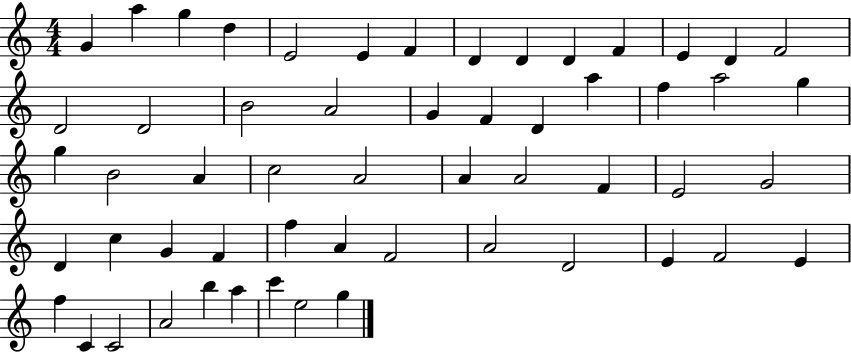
{
  \clef treble
  \numericTimeSignature
  \time 4/4
  \key c \major
  g'4 a''4 g''4 d''4 | e'2 e'4 f'4 | d'4 d'4 d'4 f'4 | e'4 d'4 f'2 | \break d'2 d'2 | b'2 a'2 | g'4 f'4 d'4 a''4 | f''4 a''2 g''4 | \break g''4 b'2 a'4 | c''2 a'2 | a'4 a'2 f'4 | e'2 g'2 | \break d'4 c''4 g'4 f'4 | f''4 a'4 f'2 | a'2 d'2 | e'4 f'2 e'4 | \break f''4 c'4 c'2 | a'2 b''4 a''4 | c'''4 e''2 g''4 | \bar "|."
}